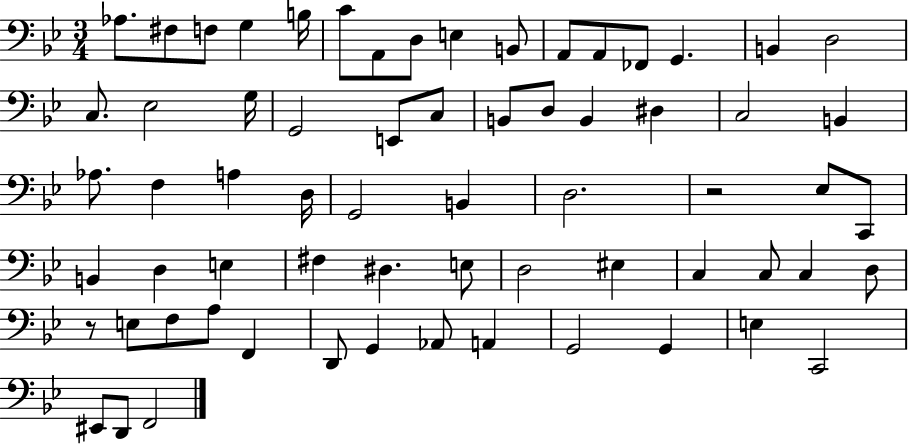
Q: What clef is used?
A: bass